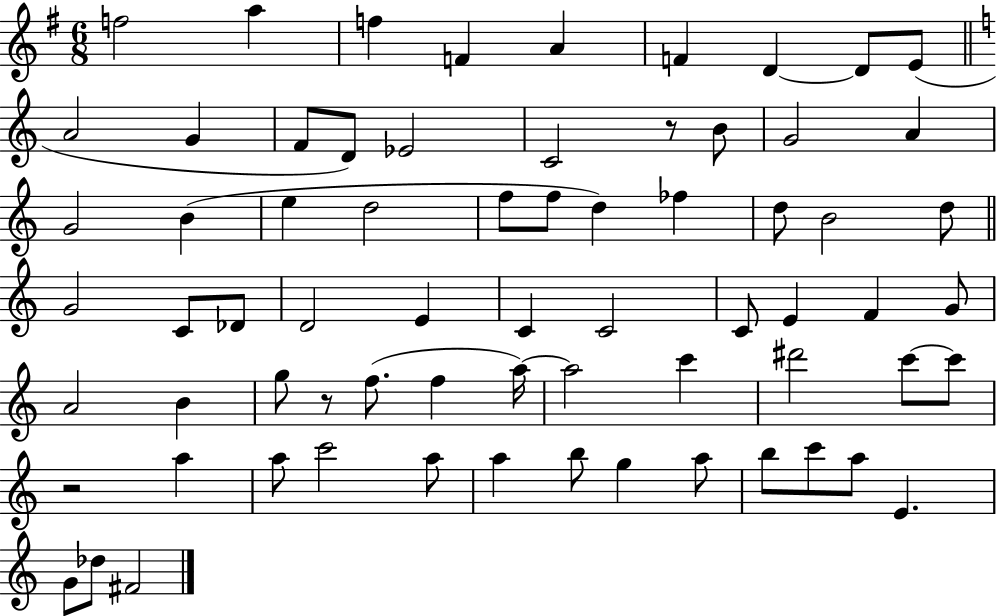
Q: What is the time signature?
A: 6/8